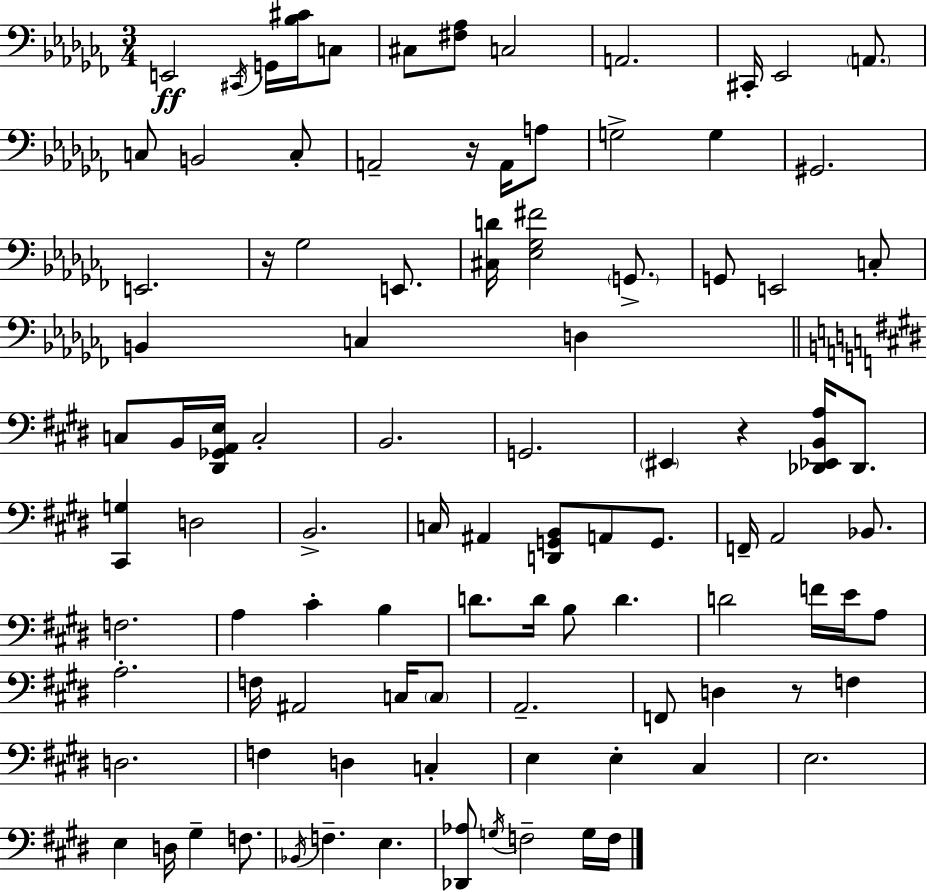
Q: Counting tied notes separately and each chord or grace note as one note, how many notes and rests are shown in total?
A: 98